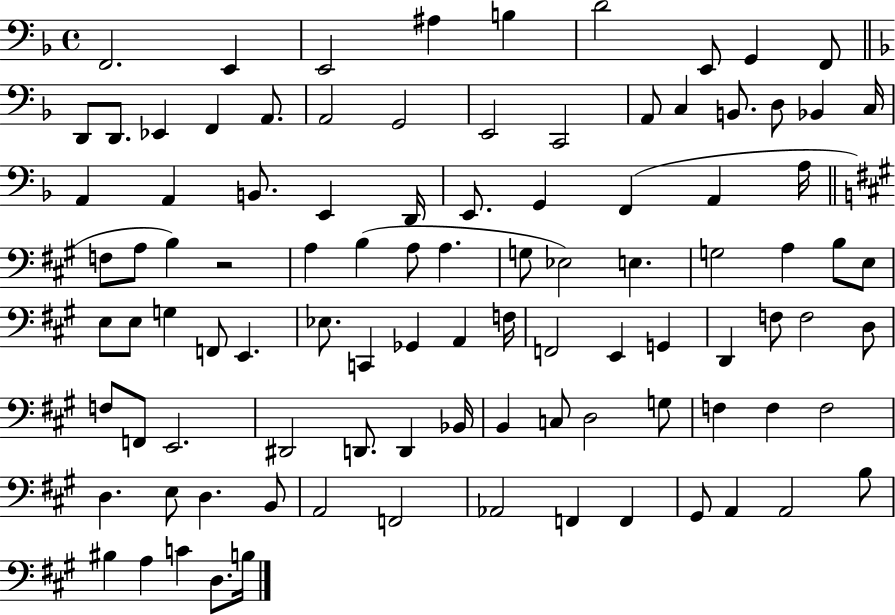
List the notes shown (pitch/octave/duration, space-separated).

F2/h. E2/q E2/h A#3/q B3/q D4/h E2/e G2/q F2/e D2/e D2/e. Eb2/q F2/q A2/e. A2/h G2/h E2/h C2/h A2/e C3/q B2/e. D3/e Bb2/q C3/s A2/q A2/q B2/e. E2/q D2/s E2/e. G2/q F2/q A2/q A3/s F3/e A3/e B3/q R/h A3/q B3/q A3/e A3/q. G3/e Eb3/h E3/q. G3/h A3/q B3/e E3/e E3/e E3/e G3/q F2/e E2/q. Eb3/e. C2/q Gb2/q A2/q F3/s F2/h E2/q G2/q D2/q F3/e F3/h D3/e F3/e F2/e E2/h. D#2/h D2/e. D2/q Bb2/s B2/q C3/e D3/h G3/e F3/q F3/q F3/h D3/q. E3/e D3/q. B2/e A2/h F2/h Ab2/h F2/q F2/q G#2/e A2/q A2/h B3/e B#3/q A3/q C4/q D3/e. B3/s